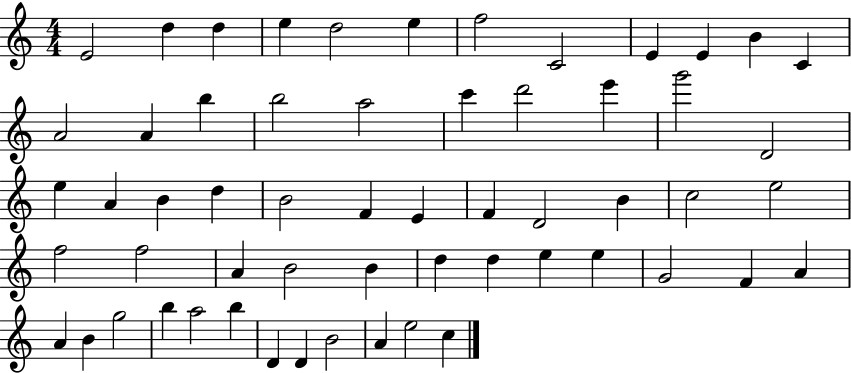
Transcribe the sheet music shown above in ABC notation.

X:1
T:
M:4/4
L:1/8
K:C
E4 d2 d2 | e2 d4 e2 | f4 C4 | E2 E2 B2 C2 |
A4 A2 b2 | b4 a4 | c'2 d'4 e'2 | g'4 D4 |
e2 A2 B2 d2 | B4 F2 E2 | F2 D4 B2 | c4 e4 |
f4 f4 | A2 B4 B2 | d2 d2 e2 e2 | G4 F2 A2 |
A2 B2 g4 | b2 a4 b2 | D2 D2 B4 | A2 e4 c2 |]